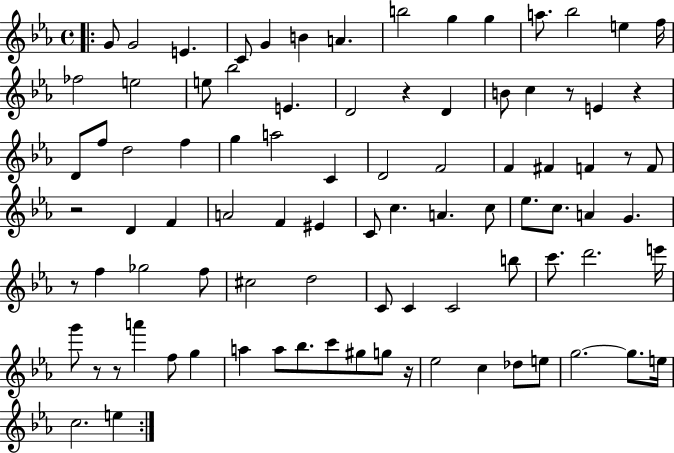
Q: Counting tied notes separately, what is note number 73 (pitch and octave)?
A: Eb5